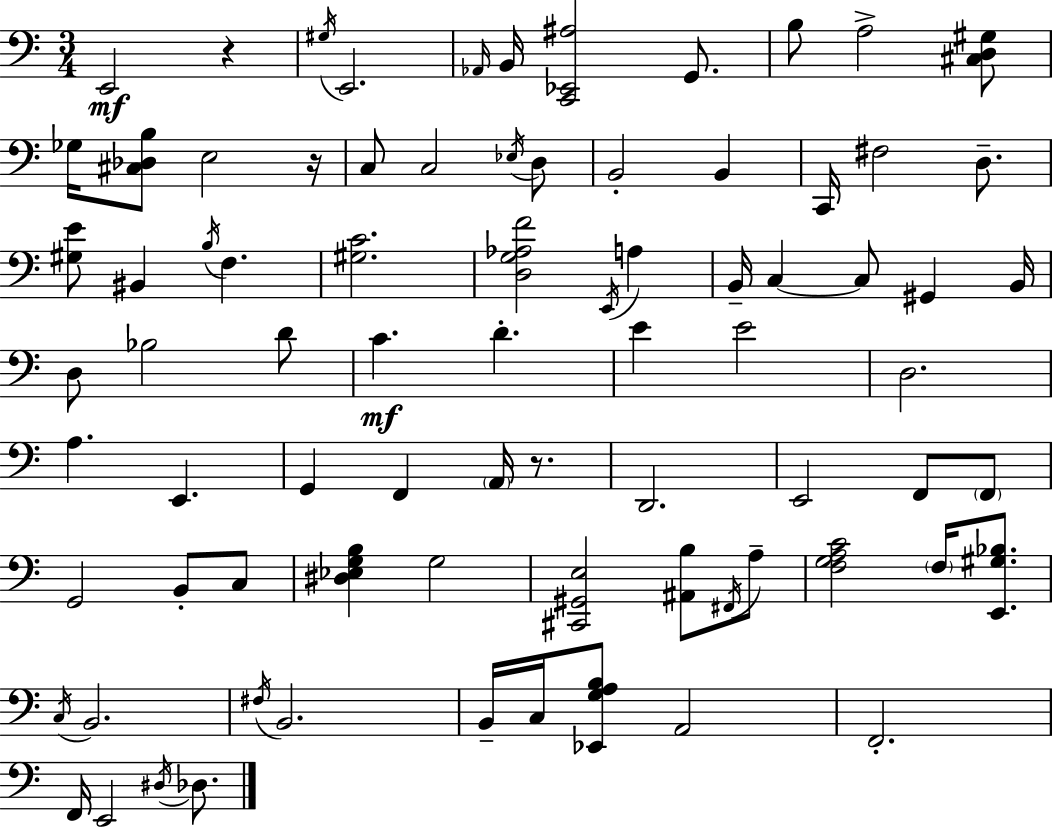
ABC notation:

X:1
T:
M:3/4
L:1/8
K:Am clef=bass
!mf!E,,4 z2 | {/^G,/2} E,,6 | {_A,,/2} B,,/2 [C,,_E,,^A,]4 G,,3/2 | B, !accent!A,4 [^C,D,^G,] |
_G,/2 [^C,_D,B,] E,4 z/2 | C, C,4 {/_E,/2} D, | .B,,4 B,,2 | C,,/2 ^F,4 !tenuto!D,3/2 |
[^G,E] ^B,,2 {/=B,/2} F,3 | [^G,C]6 | [D,G,_A,F]4 {/E,,/2} =A,2 | !tenuto!B,,/2 C,2- C, ^G,,2 B,,/2 |
D, _B,4 D | !mf!C3 .D3 | E2 E4 | D,6 |
A,3 E,,3 | G,,2 F,,2 A,,/2 z3/2 | D,,6 | E,,4 F,, F,, |
G,,4 .B,, C, | [^D,_E,G,B,]2 G,4 | [^C,,^G,,E,]4 [^A,,B,] {/^F,,/2} !tenuto!=A, | [F,G,A,C]4 F,/2 [E,,^G,_B,]3/2 |
{/C,/2} B,,6 | {/^F,/2} B,,6 | !tenuto!B,,/2 C,/2 [_E,,G,A,B,] A,,4 | .F,,6 |
F,,/2 E,,4 {/^D,/2} _D,3/2 |]